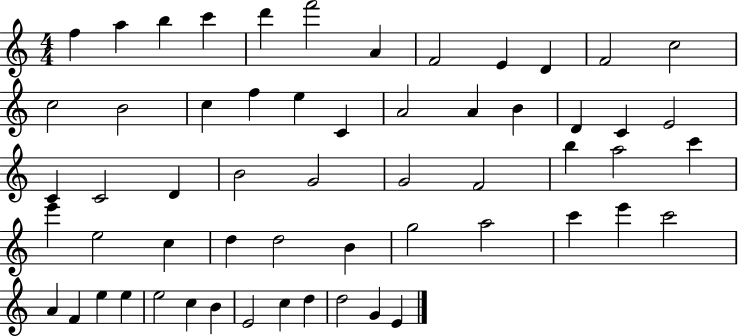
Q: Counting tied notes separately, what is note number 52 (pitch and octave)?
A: B4